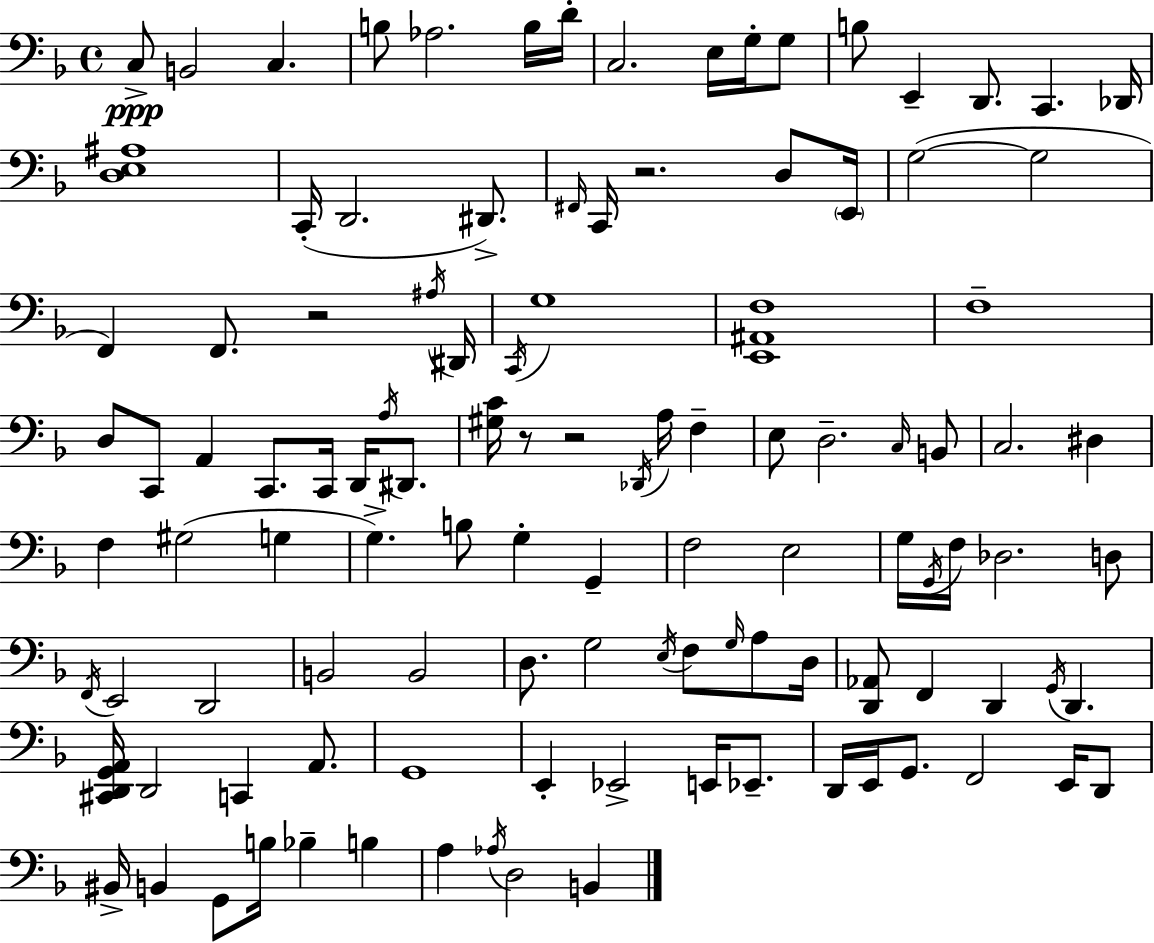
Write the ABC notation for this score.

X:1
T:
M:C
L:1/8
K:F clef=bass
!ppp!!accent!C, =B,,4 C,3 | =B, _A,6 =B,/2 .D/2 | C,6 E,/2 .G,/2 G, | =B, !tenuto!E,,2 D,,3/2 C,,3 _D,,/2 |
[D,E,^A,]8 | (.C,,/2 D,,6 !accent!^D,,3/2) | {^F,,/2} C,,/2 z6 D, E,,/2 | (G,4- G,4 |
F,,2) F,,3/2 z4 {/^A,/2} ^D,,/2 | {/C,,/2} G,8 | [E,,^A,,F,]8 | !tenuto!F,8 |
D, C,, A,,2 C,,3/2 C,,/2 D,,/2 {/A,/2} ^D,,3/2 | [^G,C]/2 z z4 {/_D,,/2} A,/2 !tenuto!F,2 | E, !tenuto!D,6 {C,/2} =B,, | C,6 ^D,2 |
F,2 (^G,4 =G,2 | !accent!G,3) =B, .G,2 !tenuto!G,,2 | F,4 E,4 | G,/2 {/G,,/2} F,/2 _D,6 =D, |
{/F,,/2} E,,4 D,,4 | =B,,4 =B,,4 | D,3/2 G,4 {/E,/2} F, {G,/2} A, D,/2 | [D,,_A,,] F,,2 D,,2 {/G,,/2} D,,3 |
[^C,,D,,G,,A,,]/2 D,,4 =C,,2 A,,3/2 | G,,8 | .E,,2 !accent!_E,,4 =E,,/2 !tenuto!_E,,3/2 | D,,/2 E,,/2 G,,3/2 F,,4 E,,/2 D,, |
!accent!^B,,/2 =B,,2 G,, =B,/2 !tenuto!_B,2 =B,2 | A,2 {/_A,/2} D,4 =B,,2 |]